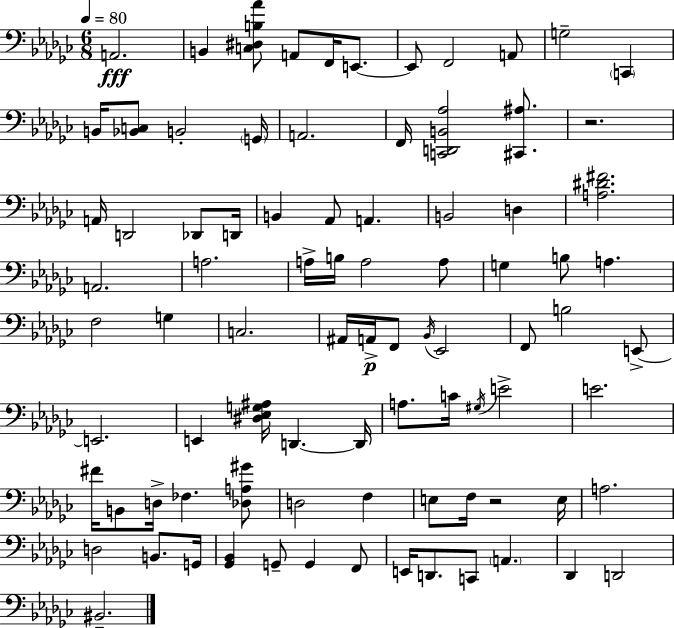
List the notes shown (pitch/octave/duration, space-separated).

A2/h. B2/q [C3,D#3,B3,Ab4]/e A2/e F2/s E2/e. E2/e F2/h A2/e G3/h C2/q B2/s [Bb2,C3]/e B2/h G2/s A2/h. F2/s [C2,D2,B2,Ab3]/h [C#2,A#3]/e. R/h. A2/s D2/h Db2/e D2/s B2/q Ab2/e A2/q. B2/h D3/q [A3,D#4,F#4]/h. A2/h. A3/h. A3/s B3/s A3/h A3/e G3/q B3/e A3/q. F3/h G3/q C3/h. A#2/s A2/s F2/e {Bb2/s} Eb2/h F2/e B3/h E2/e E2/h. E2/q [D#3,Eb3,G3,A#3]/s D2/q. D2/s A3/e. C4/s {G#3/s} E4/h E4/h. F#4/s B2/e D3/s Fb3/q. [Db3,A3,G#4]/e D3/h F3/q E3/e F3/s R/h E3/s A3/h. D3/h B2/e. G2/s [Gb2,Bb2]/q G2/e G2/q F2/e E2/s D2/e. C2/e A2/q. Db2/q D2/h B#2/h.